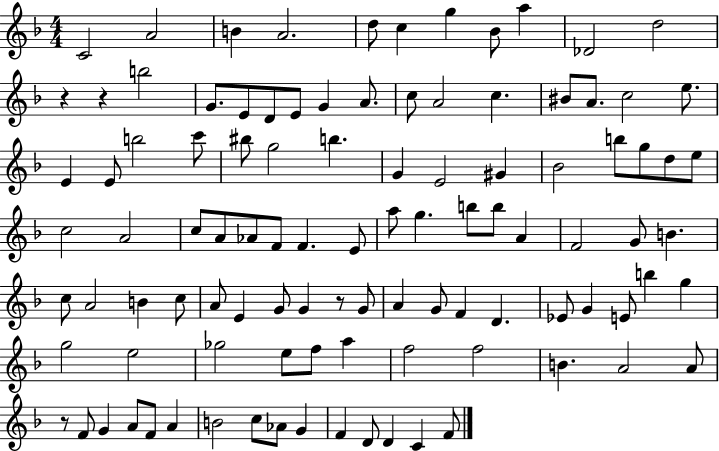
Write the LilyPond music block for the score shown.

{
  \clef treble
  \numericTimeSignature
  \time 4/4
  \key f \major
  c'2 a'2 | b'4 a'2. | d''8 c''4 g''4 bes'8 a''4 | des'2 d''2 | \break r4 r4 b''2 | g'8. e'8 d'8 e'8 g'4 a'8. | c''8 a'2 c''4. | bis'8 a'8. c''2 e''8. | \break e'4 e'8 b''2 c'''8 | bis''8 g''2 b''4. | g'4 e'2 gis'4 | bes'2 b''8 g''8 d''8 e''8 | \break c''2 a'2 | c''8 a'8 aes'8 f'8 f'4. e'8 | a''8 g''4. b''8 b''8 a'4 | f'2 g'8 b'4. | \break c''8 a'2 b'4 c''8 | a'8 e'4 g'8 g'4 r8 g'8 | a'4 g'8 f'4 d'4. | ees'8 g'4 e'8 b''4 g''4 | \break g''2 e''2 | ges''2 e''8 f''8 a''4 | f''2 f''2 | b'4. a'2 a'8 | \break r8 f'8 g'4 a'8 f'8 a'4 | b'2 c''8 aes'8 g'4 | f'4 d'8 d'4 c'4 f'8 | \bar "|."
}